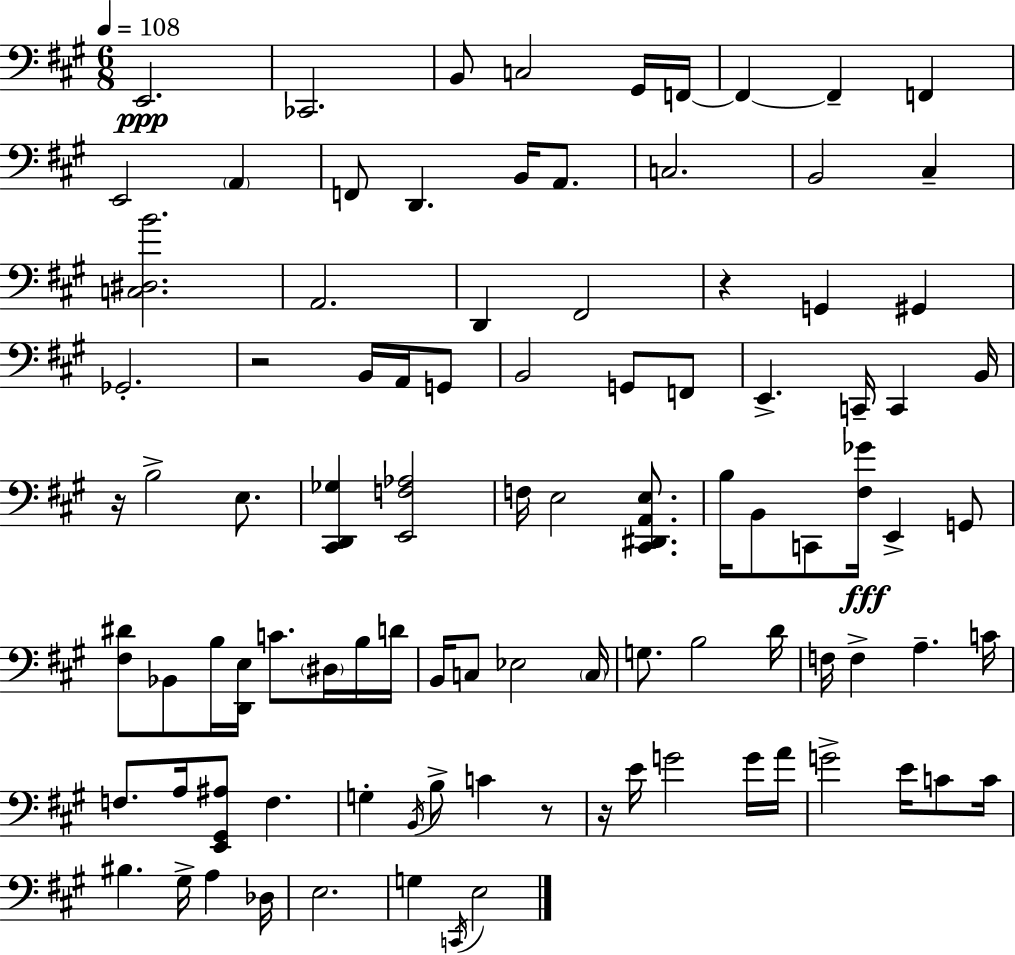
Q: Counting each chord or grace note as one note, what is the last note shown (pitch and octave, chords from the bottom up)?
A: E3